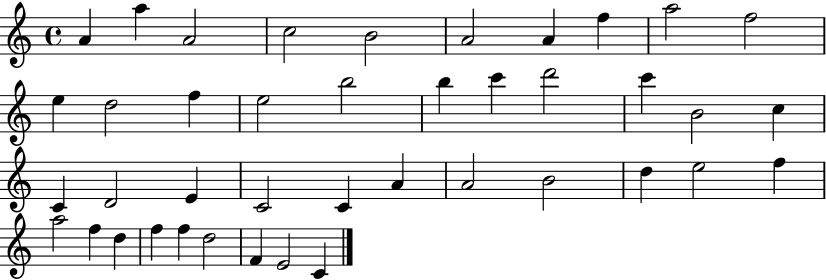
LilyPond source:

{
  \clef treble
  \time 4/4
  \defaultTimeSignature
  \key c \major
  a'4 a''4 a'2 | c''2 b'2 | a'2 a'4 f''4 | a''2 f''2 | \break e''4 d''2 f''4 | e''2 b''2 | b''4 c'''4 d'''2 | c'''4 b'2 c''4 | \break c'4 d'2 e'4 | c'2 c'4 a'4 | a'2 b'2 | d''4 e''2 f''4 | \break a''2 f''4 d''4 | f''4 f''4 d''2 | f'4 e'2 c'4 | \bar "|."
}